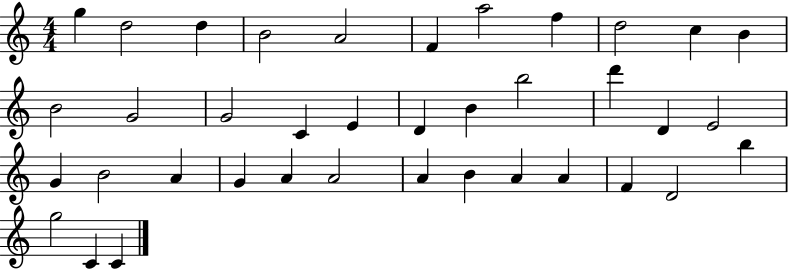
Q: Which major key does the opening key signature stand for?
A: C major